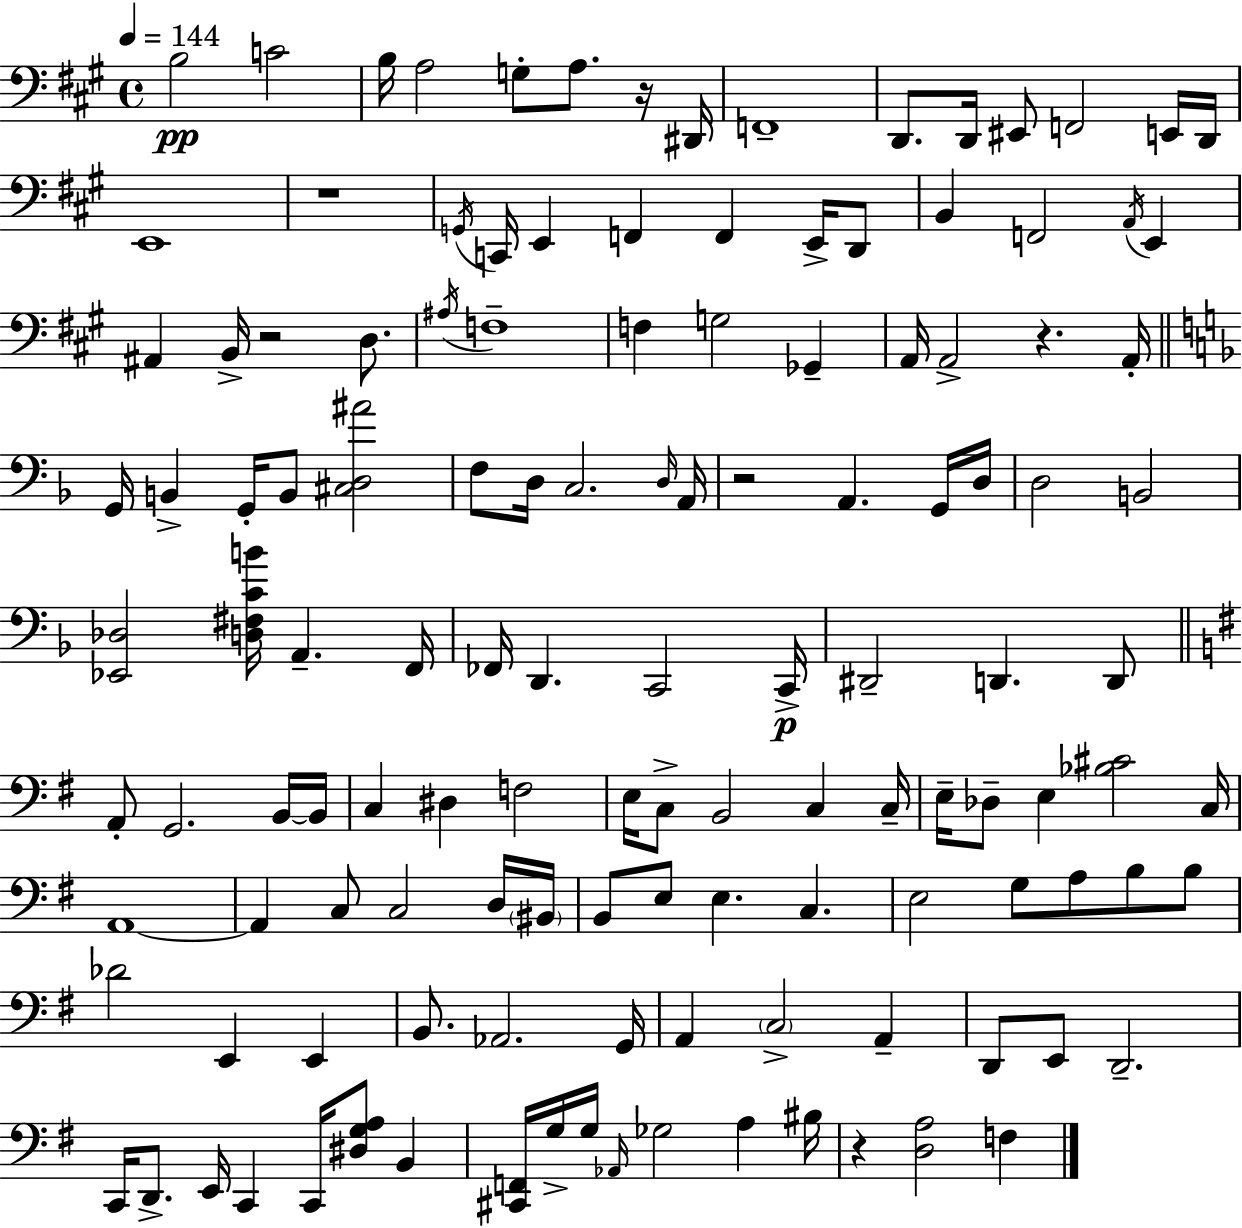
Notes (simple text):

B3/h C4/h B3/s A3/h G3/e A3/e. R/s D#2/s F2/w D2/e. D2/s E#2/e F2/h E2/s D2/s E2/w R/w {G2/s} C2/s E2/q F2/q F2/q E2/s D2/e B2/q F2/h {A2/s} E2/q A#2/q B2/s R/h D3/e. {A#3/s} F3/w F3/q G3/h Gb2/q A2/s A2/h R/q. A2/s G2/s B2/q G2/s B2/e [C#3,D3,A#4]/h F3/e D3/s C3/h. {D3/s} A2/s R/h A2/q. G2/s D3/s D3/h B2/h [Eb2,Db3]/h [D3,F#3,C4,B4]/s A2/q. F2/s Fb2/s D2/q. C2/h C2/s D#2/h D2/q. D2/e A2/e G2/h. B2/s B2/s C3/q D#3/q F3/h E3/s C3/e B2/h C3/q C3/s E3/s Db3/e E3/q [Bb3,C#4]/h C3/s A2/w A2/q C3/e C3/h D3/s B#2/s B2/e E3/e E3/q. C3/q. E3/h G3/e A3/e B3/e B3/e Db4/h E2/q E2/q B2/e. Ab2/h. G2/s A2/q C3/h A2/q D2/e E2/e D2/h. C2/s D2/e. E2/s C2/q C2/s [D#3,G3,A3]/e B2/q [C#2,F2]/s G3/s G3/s {Ab2/s} Gb3/h A3/q B#3/s R/q [D3,A3]/h F3/q